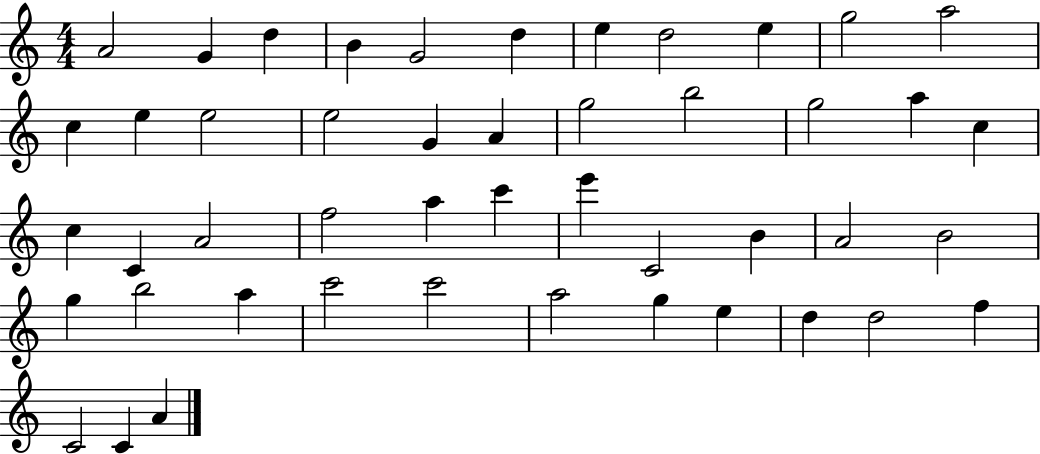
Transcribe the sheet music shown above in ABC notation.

X:1
T:
M:4/4
L:1/8
K:C
A4 G2 d2 | B2 G4 d2 | e2 d4 e2 | g4 a4 |
c2 e2 e4 | e4 G2 A2 | g4 b4 | g4 a2 c2 |
c2 C2 A4 | f4 a2 c'2 | e'2 C4 B2 | A4 B4 |
g2 b4 a2 | c'4 c'4 | a4 g2 e2 | d2 d4 f2 |
C4 C2 A2 |]